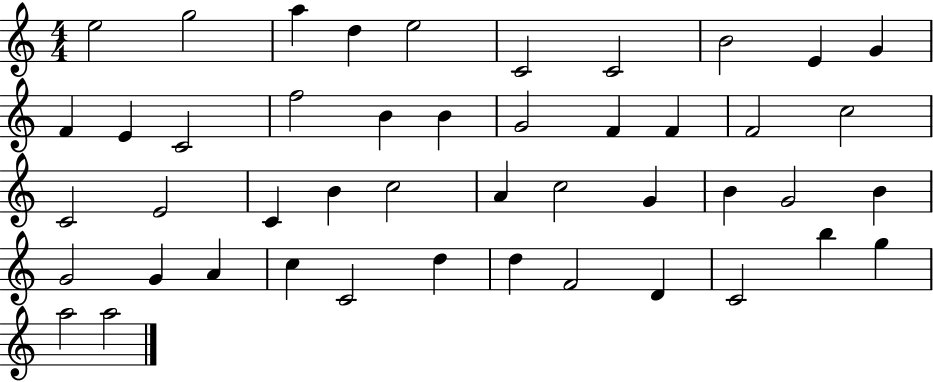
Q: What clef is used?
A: treble